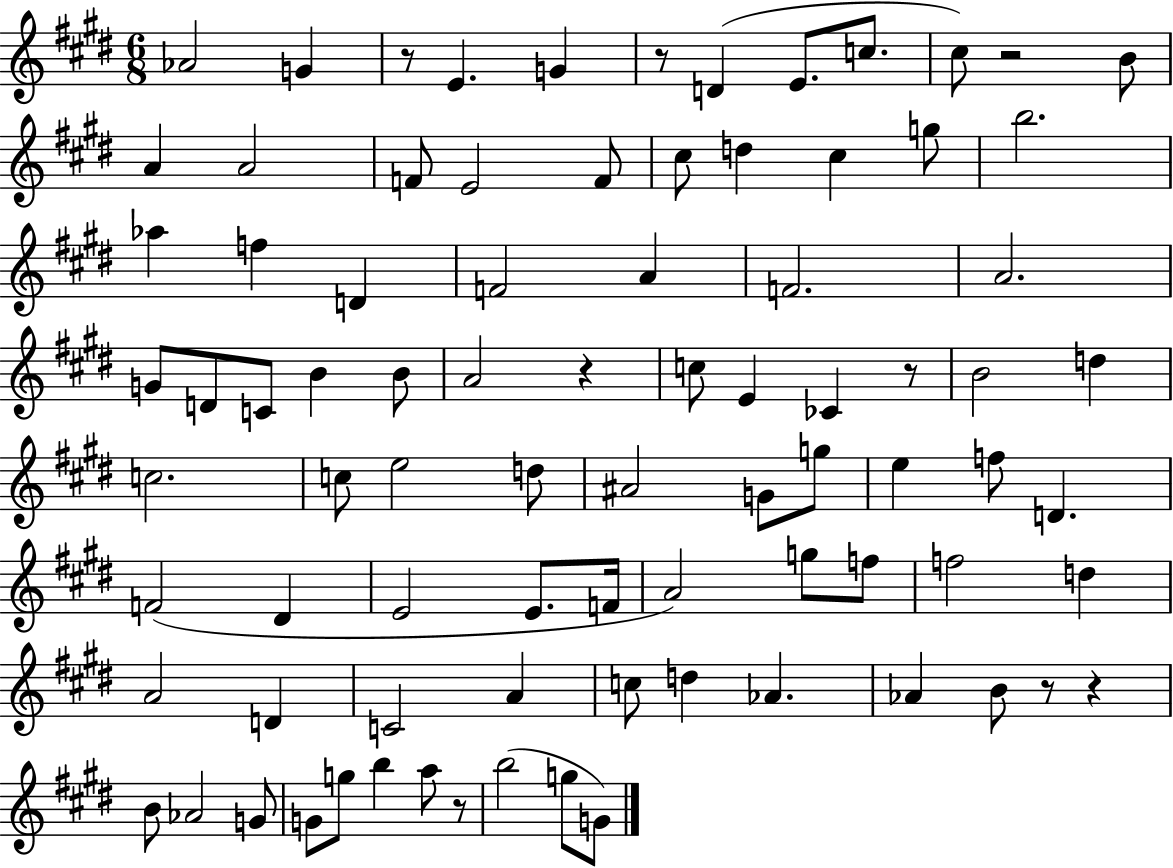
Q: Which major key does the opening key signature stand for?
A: E major